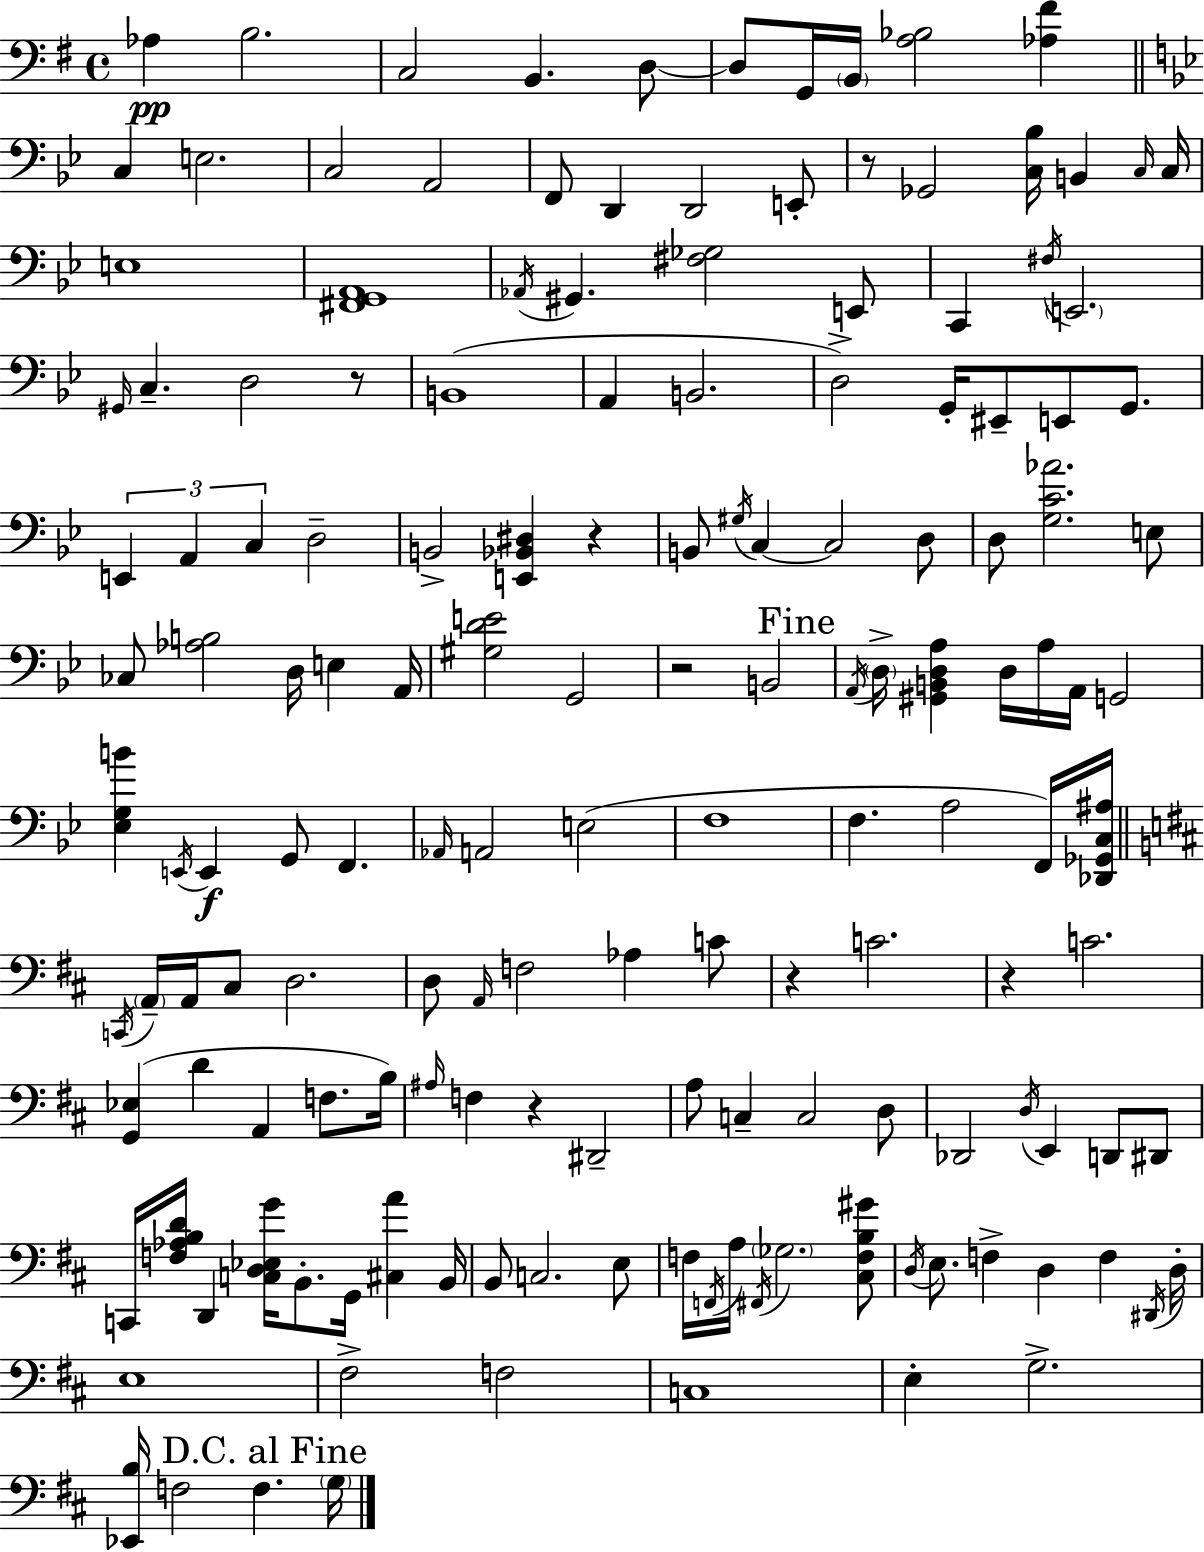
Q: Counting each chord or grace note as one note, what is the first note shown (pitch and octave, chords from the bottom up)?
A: Ab3